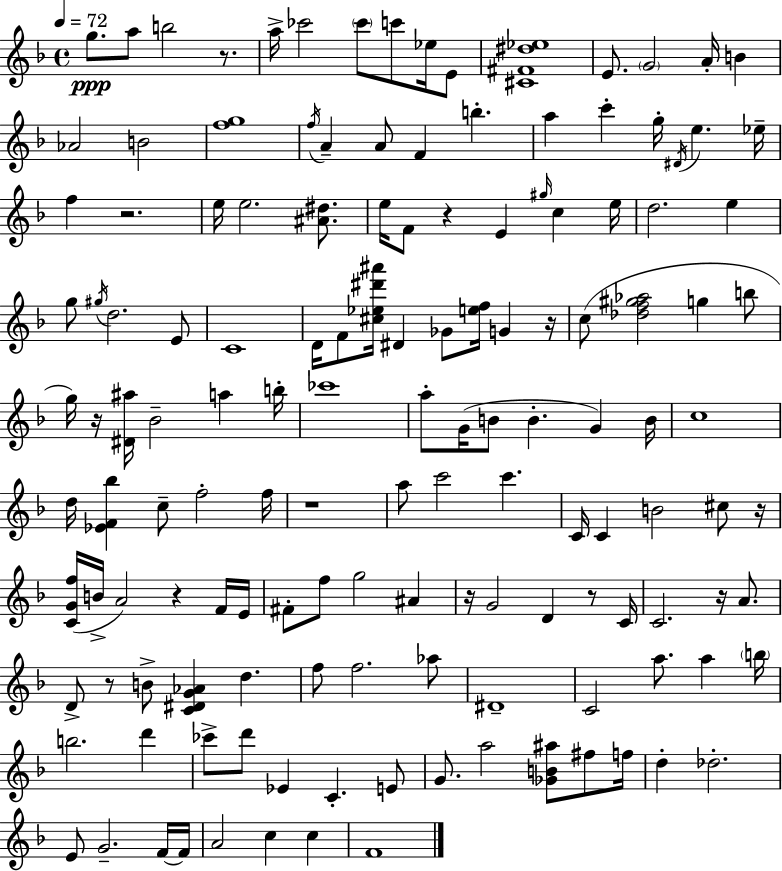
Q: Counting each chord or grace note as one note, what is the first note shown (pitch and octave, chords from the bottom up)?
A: G5